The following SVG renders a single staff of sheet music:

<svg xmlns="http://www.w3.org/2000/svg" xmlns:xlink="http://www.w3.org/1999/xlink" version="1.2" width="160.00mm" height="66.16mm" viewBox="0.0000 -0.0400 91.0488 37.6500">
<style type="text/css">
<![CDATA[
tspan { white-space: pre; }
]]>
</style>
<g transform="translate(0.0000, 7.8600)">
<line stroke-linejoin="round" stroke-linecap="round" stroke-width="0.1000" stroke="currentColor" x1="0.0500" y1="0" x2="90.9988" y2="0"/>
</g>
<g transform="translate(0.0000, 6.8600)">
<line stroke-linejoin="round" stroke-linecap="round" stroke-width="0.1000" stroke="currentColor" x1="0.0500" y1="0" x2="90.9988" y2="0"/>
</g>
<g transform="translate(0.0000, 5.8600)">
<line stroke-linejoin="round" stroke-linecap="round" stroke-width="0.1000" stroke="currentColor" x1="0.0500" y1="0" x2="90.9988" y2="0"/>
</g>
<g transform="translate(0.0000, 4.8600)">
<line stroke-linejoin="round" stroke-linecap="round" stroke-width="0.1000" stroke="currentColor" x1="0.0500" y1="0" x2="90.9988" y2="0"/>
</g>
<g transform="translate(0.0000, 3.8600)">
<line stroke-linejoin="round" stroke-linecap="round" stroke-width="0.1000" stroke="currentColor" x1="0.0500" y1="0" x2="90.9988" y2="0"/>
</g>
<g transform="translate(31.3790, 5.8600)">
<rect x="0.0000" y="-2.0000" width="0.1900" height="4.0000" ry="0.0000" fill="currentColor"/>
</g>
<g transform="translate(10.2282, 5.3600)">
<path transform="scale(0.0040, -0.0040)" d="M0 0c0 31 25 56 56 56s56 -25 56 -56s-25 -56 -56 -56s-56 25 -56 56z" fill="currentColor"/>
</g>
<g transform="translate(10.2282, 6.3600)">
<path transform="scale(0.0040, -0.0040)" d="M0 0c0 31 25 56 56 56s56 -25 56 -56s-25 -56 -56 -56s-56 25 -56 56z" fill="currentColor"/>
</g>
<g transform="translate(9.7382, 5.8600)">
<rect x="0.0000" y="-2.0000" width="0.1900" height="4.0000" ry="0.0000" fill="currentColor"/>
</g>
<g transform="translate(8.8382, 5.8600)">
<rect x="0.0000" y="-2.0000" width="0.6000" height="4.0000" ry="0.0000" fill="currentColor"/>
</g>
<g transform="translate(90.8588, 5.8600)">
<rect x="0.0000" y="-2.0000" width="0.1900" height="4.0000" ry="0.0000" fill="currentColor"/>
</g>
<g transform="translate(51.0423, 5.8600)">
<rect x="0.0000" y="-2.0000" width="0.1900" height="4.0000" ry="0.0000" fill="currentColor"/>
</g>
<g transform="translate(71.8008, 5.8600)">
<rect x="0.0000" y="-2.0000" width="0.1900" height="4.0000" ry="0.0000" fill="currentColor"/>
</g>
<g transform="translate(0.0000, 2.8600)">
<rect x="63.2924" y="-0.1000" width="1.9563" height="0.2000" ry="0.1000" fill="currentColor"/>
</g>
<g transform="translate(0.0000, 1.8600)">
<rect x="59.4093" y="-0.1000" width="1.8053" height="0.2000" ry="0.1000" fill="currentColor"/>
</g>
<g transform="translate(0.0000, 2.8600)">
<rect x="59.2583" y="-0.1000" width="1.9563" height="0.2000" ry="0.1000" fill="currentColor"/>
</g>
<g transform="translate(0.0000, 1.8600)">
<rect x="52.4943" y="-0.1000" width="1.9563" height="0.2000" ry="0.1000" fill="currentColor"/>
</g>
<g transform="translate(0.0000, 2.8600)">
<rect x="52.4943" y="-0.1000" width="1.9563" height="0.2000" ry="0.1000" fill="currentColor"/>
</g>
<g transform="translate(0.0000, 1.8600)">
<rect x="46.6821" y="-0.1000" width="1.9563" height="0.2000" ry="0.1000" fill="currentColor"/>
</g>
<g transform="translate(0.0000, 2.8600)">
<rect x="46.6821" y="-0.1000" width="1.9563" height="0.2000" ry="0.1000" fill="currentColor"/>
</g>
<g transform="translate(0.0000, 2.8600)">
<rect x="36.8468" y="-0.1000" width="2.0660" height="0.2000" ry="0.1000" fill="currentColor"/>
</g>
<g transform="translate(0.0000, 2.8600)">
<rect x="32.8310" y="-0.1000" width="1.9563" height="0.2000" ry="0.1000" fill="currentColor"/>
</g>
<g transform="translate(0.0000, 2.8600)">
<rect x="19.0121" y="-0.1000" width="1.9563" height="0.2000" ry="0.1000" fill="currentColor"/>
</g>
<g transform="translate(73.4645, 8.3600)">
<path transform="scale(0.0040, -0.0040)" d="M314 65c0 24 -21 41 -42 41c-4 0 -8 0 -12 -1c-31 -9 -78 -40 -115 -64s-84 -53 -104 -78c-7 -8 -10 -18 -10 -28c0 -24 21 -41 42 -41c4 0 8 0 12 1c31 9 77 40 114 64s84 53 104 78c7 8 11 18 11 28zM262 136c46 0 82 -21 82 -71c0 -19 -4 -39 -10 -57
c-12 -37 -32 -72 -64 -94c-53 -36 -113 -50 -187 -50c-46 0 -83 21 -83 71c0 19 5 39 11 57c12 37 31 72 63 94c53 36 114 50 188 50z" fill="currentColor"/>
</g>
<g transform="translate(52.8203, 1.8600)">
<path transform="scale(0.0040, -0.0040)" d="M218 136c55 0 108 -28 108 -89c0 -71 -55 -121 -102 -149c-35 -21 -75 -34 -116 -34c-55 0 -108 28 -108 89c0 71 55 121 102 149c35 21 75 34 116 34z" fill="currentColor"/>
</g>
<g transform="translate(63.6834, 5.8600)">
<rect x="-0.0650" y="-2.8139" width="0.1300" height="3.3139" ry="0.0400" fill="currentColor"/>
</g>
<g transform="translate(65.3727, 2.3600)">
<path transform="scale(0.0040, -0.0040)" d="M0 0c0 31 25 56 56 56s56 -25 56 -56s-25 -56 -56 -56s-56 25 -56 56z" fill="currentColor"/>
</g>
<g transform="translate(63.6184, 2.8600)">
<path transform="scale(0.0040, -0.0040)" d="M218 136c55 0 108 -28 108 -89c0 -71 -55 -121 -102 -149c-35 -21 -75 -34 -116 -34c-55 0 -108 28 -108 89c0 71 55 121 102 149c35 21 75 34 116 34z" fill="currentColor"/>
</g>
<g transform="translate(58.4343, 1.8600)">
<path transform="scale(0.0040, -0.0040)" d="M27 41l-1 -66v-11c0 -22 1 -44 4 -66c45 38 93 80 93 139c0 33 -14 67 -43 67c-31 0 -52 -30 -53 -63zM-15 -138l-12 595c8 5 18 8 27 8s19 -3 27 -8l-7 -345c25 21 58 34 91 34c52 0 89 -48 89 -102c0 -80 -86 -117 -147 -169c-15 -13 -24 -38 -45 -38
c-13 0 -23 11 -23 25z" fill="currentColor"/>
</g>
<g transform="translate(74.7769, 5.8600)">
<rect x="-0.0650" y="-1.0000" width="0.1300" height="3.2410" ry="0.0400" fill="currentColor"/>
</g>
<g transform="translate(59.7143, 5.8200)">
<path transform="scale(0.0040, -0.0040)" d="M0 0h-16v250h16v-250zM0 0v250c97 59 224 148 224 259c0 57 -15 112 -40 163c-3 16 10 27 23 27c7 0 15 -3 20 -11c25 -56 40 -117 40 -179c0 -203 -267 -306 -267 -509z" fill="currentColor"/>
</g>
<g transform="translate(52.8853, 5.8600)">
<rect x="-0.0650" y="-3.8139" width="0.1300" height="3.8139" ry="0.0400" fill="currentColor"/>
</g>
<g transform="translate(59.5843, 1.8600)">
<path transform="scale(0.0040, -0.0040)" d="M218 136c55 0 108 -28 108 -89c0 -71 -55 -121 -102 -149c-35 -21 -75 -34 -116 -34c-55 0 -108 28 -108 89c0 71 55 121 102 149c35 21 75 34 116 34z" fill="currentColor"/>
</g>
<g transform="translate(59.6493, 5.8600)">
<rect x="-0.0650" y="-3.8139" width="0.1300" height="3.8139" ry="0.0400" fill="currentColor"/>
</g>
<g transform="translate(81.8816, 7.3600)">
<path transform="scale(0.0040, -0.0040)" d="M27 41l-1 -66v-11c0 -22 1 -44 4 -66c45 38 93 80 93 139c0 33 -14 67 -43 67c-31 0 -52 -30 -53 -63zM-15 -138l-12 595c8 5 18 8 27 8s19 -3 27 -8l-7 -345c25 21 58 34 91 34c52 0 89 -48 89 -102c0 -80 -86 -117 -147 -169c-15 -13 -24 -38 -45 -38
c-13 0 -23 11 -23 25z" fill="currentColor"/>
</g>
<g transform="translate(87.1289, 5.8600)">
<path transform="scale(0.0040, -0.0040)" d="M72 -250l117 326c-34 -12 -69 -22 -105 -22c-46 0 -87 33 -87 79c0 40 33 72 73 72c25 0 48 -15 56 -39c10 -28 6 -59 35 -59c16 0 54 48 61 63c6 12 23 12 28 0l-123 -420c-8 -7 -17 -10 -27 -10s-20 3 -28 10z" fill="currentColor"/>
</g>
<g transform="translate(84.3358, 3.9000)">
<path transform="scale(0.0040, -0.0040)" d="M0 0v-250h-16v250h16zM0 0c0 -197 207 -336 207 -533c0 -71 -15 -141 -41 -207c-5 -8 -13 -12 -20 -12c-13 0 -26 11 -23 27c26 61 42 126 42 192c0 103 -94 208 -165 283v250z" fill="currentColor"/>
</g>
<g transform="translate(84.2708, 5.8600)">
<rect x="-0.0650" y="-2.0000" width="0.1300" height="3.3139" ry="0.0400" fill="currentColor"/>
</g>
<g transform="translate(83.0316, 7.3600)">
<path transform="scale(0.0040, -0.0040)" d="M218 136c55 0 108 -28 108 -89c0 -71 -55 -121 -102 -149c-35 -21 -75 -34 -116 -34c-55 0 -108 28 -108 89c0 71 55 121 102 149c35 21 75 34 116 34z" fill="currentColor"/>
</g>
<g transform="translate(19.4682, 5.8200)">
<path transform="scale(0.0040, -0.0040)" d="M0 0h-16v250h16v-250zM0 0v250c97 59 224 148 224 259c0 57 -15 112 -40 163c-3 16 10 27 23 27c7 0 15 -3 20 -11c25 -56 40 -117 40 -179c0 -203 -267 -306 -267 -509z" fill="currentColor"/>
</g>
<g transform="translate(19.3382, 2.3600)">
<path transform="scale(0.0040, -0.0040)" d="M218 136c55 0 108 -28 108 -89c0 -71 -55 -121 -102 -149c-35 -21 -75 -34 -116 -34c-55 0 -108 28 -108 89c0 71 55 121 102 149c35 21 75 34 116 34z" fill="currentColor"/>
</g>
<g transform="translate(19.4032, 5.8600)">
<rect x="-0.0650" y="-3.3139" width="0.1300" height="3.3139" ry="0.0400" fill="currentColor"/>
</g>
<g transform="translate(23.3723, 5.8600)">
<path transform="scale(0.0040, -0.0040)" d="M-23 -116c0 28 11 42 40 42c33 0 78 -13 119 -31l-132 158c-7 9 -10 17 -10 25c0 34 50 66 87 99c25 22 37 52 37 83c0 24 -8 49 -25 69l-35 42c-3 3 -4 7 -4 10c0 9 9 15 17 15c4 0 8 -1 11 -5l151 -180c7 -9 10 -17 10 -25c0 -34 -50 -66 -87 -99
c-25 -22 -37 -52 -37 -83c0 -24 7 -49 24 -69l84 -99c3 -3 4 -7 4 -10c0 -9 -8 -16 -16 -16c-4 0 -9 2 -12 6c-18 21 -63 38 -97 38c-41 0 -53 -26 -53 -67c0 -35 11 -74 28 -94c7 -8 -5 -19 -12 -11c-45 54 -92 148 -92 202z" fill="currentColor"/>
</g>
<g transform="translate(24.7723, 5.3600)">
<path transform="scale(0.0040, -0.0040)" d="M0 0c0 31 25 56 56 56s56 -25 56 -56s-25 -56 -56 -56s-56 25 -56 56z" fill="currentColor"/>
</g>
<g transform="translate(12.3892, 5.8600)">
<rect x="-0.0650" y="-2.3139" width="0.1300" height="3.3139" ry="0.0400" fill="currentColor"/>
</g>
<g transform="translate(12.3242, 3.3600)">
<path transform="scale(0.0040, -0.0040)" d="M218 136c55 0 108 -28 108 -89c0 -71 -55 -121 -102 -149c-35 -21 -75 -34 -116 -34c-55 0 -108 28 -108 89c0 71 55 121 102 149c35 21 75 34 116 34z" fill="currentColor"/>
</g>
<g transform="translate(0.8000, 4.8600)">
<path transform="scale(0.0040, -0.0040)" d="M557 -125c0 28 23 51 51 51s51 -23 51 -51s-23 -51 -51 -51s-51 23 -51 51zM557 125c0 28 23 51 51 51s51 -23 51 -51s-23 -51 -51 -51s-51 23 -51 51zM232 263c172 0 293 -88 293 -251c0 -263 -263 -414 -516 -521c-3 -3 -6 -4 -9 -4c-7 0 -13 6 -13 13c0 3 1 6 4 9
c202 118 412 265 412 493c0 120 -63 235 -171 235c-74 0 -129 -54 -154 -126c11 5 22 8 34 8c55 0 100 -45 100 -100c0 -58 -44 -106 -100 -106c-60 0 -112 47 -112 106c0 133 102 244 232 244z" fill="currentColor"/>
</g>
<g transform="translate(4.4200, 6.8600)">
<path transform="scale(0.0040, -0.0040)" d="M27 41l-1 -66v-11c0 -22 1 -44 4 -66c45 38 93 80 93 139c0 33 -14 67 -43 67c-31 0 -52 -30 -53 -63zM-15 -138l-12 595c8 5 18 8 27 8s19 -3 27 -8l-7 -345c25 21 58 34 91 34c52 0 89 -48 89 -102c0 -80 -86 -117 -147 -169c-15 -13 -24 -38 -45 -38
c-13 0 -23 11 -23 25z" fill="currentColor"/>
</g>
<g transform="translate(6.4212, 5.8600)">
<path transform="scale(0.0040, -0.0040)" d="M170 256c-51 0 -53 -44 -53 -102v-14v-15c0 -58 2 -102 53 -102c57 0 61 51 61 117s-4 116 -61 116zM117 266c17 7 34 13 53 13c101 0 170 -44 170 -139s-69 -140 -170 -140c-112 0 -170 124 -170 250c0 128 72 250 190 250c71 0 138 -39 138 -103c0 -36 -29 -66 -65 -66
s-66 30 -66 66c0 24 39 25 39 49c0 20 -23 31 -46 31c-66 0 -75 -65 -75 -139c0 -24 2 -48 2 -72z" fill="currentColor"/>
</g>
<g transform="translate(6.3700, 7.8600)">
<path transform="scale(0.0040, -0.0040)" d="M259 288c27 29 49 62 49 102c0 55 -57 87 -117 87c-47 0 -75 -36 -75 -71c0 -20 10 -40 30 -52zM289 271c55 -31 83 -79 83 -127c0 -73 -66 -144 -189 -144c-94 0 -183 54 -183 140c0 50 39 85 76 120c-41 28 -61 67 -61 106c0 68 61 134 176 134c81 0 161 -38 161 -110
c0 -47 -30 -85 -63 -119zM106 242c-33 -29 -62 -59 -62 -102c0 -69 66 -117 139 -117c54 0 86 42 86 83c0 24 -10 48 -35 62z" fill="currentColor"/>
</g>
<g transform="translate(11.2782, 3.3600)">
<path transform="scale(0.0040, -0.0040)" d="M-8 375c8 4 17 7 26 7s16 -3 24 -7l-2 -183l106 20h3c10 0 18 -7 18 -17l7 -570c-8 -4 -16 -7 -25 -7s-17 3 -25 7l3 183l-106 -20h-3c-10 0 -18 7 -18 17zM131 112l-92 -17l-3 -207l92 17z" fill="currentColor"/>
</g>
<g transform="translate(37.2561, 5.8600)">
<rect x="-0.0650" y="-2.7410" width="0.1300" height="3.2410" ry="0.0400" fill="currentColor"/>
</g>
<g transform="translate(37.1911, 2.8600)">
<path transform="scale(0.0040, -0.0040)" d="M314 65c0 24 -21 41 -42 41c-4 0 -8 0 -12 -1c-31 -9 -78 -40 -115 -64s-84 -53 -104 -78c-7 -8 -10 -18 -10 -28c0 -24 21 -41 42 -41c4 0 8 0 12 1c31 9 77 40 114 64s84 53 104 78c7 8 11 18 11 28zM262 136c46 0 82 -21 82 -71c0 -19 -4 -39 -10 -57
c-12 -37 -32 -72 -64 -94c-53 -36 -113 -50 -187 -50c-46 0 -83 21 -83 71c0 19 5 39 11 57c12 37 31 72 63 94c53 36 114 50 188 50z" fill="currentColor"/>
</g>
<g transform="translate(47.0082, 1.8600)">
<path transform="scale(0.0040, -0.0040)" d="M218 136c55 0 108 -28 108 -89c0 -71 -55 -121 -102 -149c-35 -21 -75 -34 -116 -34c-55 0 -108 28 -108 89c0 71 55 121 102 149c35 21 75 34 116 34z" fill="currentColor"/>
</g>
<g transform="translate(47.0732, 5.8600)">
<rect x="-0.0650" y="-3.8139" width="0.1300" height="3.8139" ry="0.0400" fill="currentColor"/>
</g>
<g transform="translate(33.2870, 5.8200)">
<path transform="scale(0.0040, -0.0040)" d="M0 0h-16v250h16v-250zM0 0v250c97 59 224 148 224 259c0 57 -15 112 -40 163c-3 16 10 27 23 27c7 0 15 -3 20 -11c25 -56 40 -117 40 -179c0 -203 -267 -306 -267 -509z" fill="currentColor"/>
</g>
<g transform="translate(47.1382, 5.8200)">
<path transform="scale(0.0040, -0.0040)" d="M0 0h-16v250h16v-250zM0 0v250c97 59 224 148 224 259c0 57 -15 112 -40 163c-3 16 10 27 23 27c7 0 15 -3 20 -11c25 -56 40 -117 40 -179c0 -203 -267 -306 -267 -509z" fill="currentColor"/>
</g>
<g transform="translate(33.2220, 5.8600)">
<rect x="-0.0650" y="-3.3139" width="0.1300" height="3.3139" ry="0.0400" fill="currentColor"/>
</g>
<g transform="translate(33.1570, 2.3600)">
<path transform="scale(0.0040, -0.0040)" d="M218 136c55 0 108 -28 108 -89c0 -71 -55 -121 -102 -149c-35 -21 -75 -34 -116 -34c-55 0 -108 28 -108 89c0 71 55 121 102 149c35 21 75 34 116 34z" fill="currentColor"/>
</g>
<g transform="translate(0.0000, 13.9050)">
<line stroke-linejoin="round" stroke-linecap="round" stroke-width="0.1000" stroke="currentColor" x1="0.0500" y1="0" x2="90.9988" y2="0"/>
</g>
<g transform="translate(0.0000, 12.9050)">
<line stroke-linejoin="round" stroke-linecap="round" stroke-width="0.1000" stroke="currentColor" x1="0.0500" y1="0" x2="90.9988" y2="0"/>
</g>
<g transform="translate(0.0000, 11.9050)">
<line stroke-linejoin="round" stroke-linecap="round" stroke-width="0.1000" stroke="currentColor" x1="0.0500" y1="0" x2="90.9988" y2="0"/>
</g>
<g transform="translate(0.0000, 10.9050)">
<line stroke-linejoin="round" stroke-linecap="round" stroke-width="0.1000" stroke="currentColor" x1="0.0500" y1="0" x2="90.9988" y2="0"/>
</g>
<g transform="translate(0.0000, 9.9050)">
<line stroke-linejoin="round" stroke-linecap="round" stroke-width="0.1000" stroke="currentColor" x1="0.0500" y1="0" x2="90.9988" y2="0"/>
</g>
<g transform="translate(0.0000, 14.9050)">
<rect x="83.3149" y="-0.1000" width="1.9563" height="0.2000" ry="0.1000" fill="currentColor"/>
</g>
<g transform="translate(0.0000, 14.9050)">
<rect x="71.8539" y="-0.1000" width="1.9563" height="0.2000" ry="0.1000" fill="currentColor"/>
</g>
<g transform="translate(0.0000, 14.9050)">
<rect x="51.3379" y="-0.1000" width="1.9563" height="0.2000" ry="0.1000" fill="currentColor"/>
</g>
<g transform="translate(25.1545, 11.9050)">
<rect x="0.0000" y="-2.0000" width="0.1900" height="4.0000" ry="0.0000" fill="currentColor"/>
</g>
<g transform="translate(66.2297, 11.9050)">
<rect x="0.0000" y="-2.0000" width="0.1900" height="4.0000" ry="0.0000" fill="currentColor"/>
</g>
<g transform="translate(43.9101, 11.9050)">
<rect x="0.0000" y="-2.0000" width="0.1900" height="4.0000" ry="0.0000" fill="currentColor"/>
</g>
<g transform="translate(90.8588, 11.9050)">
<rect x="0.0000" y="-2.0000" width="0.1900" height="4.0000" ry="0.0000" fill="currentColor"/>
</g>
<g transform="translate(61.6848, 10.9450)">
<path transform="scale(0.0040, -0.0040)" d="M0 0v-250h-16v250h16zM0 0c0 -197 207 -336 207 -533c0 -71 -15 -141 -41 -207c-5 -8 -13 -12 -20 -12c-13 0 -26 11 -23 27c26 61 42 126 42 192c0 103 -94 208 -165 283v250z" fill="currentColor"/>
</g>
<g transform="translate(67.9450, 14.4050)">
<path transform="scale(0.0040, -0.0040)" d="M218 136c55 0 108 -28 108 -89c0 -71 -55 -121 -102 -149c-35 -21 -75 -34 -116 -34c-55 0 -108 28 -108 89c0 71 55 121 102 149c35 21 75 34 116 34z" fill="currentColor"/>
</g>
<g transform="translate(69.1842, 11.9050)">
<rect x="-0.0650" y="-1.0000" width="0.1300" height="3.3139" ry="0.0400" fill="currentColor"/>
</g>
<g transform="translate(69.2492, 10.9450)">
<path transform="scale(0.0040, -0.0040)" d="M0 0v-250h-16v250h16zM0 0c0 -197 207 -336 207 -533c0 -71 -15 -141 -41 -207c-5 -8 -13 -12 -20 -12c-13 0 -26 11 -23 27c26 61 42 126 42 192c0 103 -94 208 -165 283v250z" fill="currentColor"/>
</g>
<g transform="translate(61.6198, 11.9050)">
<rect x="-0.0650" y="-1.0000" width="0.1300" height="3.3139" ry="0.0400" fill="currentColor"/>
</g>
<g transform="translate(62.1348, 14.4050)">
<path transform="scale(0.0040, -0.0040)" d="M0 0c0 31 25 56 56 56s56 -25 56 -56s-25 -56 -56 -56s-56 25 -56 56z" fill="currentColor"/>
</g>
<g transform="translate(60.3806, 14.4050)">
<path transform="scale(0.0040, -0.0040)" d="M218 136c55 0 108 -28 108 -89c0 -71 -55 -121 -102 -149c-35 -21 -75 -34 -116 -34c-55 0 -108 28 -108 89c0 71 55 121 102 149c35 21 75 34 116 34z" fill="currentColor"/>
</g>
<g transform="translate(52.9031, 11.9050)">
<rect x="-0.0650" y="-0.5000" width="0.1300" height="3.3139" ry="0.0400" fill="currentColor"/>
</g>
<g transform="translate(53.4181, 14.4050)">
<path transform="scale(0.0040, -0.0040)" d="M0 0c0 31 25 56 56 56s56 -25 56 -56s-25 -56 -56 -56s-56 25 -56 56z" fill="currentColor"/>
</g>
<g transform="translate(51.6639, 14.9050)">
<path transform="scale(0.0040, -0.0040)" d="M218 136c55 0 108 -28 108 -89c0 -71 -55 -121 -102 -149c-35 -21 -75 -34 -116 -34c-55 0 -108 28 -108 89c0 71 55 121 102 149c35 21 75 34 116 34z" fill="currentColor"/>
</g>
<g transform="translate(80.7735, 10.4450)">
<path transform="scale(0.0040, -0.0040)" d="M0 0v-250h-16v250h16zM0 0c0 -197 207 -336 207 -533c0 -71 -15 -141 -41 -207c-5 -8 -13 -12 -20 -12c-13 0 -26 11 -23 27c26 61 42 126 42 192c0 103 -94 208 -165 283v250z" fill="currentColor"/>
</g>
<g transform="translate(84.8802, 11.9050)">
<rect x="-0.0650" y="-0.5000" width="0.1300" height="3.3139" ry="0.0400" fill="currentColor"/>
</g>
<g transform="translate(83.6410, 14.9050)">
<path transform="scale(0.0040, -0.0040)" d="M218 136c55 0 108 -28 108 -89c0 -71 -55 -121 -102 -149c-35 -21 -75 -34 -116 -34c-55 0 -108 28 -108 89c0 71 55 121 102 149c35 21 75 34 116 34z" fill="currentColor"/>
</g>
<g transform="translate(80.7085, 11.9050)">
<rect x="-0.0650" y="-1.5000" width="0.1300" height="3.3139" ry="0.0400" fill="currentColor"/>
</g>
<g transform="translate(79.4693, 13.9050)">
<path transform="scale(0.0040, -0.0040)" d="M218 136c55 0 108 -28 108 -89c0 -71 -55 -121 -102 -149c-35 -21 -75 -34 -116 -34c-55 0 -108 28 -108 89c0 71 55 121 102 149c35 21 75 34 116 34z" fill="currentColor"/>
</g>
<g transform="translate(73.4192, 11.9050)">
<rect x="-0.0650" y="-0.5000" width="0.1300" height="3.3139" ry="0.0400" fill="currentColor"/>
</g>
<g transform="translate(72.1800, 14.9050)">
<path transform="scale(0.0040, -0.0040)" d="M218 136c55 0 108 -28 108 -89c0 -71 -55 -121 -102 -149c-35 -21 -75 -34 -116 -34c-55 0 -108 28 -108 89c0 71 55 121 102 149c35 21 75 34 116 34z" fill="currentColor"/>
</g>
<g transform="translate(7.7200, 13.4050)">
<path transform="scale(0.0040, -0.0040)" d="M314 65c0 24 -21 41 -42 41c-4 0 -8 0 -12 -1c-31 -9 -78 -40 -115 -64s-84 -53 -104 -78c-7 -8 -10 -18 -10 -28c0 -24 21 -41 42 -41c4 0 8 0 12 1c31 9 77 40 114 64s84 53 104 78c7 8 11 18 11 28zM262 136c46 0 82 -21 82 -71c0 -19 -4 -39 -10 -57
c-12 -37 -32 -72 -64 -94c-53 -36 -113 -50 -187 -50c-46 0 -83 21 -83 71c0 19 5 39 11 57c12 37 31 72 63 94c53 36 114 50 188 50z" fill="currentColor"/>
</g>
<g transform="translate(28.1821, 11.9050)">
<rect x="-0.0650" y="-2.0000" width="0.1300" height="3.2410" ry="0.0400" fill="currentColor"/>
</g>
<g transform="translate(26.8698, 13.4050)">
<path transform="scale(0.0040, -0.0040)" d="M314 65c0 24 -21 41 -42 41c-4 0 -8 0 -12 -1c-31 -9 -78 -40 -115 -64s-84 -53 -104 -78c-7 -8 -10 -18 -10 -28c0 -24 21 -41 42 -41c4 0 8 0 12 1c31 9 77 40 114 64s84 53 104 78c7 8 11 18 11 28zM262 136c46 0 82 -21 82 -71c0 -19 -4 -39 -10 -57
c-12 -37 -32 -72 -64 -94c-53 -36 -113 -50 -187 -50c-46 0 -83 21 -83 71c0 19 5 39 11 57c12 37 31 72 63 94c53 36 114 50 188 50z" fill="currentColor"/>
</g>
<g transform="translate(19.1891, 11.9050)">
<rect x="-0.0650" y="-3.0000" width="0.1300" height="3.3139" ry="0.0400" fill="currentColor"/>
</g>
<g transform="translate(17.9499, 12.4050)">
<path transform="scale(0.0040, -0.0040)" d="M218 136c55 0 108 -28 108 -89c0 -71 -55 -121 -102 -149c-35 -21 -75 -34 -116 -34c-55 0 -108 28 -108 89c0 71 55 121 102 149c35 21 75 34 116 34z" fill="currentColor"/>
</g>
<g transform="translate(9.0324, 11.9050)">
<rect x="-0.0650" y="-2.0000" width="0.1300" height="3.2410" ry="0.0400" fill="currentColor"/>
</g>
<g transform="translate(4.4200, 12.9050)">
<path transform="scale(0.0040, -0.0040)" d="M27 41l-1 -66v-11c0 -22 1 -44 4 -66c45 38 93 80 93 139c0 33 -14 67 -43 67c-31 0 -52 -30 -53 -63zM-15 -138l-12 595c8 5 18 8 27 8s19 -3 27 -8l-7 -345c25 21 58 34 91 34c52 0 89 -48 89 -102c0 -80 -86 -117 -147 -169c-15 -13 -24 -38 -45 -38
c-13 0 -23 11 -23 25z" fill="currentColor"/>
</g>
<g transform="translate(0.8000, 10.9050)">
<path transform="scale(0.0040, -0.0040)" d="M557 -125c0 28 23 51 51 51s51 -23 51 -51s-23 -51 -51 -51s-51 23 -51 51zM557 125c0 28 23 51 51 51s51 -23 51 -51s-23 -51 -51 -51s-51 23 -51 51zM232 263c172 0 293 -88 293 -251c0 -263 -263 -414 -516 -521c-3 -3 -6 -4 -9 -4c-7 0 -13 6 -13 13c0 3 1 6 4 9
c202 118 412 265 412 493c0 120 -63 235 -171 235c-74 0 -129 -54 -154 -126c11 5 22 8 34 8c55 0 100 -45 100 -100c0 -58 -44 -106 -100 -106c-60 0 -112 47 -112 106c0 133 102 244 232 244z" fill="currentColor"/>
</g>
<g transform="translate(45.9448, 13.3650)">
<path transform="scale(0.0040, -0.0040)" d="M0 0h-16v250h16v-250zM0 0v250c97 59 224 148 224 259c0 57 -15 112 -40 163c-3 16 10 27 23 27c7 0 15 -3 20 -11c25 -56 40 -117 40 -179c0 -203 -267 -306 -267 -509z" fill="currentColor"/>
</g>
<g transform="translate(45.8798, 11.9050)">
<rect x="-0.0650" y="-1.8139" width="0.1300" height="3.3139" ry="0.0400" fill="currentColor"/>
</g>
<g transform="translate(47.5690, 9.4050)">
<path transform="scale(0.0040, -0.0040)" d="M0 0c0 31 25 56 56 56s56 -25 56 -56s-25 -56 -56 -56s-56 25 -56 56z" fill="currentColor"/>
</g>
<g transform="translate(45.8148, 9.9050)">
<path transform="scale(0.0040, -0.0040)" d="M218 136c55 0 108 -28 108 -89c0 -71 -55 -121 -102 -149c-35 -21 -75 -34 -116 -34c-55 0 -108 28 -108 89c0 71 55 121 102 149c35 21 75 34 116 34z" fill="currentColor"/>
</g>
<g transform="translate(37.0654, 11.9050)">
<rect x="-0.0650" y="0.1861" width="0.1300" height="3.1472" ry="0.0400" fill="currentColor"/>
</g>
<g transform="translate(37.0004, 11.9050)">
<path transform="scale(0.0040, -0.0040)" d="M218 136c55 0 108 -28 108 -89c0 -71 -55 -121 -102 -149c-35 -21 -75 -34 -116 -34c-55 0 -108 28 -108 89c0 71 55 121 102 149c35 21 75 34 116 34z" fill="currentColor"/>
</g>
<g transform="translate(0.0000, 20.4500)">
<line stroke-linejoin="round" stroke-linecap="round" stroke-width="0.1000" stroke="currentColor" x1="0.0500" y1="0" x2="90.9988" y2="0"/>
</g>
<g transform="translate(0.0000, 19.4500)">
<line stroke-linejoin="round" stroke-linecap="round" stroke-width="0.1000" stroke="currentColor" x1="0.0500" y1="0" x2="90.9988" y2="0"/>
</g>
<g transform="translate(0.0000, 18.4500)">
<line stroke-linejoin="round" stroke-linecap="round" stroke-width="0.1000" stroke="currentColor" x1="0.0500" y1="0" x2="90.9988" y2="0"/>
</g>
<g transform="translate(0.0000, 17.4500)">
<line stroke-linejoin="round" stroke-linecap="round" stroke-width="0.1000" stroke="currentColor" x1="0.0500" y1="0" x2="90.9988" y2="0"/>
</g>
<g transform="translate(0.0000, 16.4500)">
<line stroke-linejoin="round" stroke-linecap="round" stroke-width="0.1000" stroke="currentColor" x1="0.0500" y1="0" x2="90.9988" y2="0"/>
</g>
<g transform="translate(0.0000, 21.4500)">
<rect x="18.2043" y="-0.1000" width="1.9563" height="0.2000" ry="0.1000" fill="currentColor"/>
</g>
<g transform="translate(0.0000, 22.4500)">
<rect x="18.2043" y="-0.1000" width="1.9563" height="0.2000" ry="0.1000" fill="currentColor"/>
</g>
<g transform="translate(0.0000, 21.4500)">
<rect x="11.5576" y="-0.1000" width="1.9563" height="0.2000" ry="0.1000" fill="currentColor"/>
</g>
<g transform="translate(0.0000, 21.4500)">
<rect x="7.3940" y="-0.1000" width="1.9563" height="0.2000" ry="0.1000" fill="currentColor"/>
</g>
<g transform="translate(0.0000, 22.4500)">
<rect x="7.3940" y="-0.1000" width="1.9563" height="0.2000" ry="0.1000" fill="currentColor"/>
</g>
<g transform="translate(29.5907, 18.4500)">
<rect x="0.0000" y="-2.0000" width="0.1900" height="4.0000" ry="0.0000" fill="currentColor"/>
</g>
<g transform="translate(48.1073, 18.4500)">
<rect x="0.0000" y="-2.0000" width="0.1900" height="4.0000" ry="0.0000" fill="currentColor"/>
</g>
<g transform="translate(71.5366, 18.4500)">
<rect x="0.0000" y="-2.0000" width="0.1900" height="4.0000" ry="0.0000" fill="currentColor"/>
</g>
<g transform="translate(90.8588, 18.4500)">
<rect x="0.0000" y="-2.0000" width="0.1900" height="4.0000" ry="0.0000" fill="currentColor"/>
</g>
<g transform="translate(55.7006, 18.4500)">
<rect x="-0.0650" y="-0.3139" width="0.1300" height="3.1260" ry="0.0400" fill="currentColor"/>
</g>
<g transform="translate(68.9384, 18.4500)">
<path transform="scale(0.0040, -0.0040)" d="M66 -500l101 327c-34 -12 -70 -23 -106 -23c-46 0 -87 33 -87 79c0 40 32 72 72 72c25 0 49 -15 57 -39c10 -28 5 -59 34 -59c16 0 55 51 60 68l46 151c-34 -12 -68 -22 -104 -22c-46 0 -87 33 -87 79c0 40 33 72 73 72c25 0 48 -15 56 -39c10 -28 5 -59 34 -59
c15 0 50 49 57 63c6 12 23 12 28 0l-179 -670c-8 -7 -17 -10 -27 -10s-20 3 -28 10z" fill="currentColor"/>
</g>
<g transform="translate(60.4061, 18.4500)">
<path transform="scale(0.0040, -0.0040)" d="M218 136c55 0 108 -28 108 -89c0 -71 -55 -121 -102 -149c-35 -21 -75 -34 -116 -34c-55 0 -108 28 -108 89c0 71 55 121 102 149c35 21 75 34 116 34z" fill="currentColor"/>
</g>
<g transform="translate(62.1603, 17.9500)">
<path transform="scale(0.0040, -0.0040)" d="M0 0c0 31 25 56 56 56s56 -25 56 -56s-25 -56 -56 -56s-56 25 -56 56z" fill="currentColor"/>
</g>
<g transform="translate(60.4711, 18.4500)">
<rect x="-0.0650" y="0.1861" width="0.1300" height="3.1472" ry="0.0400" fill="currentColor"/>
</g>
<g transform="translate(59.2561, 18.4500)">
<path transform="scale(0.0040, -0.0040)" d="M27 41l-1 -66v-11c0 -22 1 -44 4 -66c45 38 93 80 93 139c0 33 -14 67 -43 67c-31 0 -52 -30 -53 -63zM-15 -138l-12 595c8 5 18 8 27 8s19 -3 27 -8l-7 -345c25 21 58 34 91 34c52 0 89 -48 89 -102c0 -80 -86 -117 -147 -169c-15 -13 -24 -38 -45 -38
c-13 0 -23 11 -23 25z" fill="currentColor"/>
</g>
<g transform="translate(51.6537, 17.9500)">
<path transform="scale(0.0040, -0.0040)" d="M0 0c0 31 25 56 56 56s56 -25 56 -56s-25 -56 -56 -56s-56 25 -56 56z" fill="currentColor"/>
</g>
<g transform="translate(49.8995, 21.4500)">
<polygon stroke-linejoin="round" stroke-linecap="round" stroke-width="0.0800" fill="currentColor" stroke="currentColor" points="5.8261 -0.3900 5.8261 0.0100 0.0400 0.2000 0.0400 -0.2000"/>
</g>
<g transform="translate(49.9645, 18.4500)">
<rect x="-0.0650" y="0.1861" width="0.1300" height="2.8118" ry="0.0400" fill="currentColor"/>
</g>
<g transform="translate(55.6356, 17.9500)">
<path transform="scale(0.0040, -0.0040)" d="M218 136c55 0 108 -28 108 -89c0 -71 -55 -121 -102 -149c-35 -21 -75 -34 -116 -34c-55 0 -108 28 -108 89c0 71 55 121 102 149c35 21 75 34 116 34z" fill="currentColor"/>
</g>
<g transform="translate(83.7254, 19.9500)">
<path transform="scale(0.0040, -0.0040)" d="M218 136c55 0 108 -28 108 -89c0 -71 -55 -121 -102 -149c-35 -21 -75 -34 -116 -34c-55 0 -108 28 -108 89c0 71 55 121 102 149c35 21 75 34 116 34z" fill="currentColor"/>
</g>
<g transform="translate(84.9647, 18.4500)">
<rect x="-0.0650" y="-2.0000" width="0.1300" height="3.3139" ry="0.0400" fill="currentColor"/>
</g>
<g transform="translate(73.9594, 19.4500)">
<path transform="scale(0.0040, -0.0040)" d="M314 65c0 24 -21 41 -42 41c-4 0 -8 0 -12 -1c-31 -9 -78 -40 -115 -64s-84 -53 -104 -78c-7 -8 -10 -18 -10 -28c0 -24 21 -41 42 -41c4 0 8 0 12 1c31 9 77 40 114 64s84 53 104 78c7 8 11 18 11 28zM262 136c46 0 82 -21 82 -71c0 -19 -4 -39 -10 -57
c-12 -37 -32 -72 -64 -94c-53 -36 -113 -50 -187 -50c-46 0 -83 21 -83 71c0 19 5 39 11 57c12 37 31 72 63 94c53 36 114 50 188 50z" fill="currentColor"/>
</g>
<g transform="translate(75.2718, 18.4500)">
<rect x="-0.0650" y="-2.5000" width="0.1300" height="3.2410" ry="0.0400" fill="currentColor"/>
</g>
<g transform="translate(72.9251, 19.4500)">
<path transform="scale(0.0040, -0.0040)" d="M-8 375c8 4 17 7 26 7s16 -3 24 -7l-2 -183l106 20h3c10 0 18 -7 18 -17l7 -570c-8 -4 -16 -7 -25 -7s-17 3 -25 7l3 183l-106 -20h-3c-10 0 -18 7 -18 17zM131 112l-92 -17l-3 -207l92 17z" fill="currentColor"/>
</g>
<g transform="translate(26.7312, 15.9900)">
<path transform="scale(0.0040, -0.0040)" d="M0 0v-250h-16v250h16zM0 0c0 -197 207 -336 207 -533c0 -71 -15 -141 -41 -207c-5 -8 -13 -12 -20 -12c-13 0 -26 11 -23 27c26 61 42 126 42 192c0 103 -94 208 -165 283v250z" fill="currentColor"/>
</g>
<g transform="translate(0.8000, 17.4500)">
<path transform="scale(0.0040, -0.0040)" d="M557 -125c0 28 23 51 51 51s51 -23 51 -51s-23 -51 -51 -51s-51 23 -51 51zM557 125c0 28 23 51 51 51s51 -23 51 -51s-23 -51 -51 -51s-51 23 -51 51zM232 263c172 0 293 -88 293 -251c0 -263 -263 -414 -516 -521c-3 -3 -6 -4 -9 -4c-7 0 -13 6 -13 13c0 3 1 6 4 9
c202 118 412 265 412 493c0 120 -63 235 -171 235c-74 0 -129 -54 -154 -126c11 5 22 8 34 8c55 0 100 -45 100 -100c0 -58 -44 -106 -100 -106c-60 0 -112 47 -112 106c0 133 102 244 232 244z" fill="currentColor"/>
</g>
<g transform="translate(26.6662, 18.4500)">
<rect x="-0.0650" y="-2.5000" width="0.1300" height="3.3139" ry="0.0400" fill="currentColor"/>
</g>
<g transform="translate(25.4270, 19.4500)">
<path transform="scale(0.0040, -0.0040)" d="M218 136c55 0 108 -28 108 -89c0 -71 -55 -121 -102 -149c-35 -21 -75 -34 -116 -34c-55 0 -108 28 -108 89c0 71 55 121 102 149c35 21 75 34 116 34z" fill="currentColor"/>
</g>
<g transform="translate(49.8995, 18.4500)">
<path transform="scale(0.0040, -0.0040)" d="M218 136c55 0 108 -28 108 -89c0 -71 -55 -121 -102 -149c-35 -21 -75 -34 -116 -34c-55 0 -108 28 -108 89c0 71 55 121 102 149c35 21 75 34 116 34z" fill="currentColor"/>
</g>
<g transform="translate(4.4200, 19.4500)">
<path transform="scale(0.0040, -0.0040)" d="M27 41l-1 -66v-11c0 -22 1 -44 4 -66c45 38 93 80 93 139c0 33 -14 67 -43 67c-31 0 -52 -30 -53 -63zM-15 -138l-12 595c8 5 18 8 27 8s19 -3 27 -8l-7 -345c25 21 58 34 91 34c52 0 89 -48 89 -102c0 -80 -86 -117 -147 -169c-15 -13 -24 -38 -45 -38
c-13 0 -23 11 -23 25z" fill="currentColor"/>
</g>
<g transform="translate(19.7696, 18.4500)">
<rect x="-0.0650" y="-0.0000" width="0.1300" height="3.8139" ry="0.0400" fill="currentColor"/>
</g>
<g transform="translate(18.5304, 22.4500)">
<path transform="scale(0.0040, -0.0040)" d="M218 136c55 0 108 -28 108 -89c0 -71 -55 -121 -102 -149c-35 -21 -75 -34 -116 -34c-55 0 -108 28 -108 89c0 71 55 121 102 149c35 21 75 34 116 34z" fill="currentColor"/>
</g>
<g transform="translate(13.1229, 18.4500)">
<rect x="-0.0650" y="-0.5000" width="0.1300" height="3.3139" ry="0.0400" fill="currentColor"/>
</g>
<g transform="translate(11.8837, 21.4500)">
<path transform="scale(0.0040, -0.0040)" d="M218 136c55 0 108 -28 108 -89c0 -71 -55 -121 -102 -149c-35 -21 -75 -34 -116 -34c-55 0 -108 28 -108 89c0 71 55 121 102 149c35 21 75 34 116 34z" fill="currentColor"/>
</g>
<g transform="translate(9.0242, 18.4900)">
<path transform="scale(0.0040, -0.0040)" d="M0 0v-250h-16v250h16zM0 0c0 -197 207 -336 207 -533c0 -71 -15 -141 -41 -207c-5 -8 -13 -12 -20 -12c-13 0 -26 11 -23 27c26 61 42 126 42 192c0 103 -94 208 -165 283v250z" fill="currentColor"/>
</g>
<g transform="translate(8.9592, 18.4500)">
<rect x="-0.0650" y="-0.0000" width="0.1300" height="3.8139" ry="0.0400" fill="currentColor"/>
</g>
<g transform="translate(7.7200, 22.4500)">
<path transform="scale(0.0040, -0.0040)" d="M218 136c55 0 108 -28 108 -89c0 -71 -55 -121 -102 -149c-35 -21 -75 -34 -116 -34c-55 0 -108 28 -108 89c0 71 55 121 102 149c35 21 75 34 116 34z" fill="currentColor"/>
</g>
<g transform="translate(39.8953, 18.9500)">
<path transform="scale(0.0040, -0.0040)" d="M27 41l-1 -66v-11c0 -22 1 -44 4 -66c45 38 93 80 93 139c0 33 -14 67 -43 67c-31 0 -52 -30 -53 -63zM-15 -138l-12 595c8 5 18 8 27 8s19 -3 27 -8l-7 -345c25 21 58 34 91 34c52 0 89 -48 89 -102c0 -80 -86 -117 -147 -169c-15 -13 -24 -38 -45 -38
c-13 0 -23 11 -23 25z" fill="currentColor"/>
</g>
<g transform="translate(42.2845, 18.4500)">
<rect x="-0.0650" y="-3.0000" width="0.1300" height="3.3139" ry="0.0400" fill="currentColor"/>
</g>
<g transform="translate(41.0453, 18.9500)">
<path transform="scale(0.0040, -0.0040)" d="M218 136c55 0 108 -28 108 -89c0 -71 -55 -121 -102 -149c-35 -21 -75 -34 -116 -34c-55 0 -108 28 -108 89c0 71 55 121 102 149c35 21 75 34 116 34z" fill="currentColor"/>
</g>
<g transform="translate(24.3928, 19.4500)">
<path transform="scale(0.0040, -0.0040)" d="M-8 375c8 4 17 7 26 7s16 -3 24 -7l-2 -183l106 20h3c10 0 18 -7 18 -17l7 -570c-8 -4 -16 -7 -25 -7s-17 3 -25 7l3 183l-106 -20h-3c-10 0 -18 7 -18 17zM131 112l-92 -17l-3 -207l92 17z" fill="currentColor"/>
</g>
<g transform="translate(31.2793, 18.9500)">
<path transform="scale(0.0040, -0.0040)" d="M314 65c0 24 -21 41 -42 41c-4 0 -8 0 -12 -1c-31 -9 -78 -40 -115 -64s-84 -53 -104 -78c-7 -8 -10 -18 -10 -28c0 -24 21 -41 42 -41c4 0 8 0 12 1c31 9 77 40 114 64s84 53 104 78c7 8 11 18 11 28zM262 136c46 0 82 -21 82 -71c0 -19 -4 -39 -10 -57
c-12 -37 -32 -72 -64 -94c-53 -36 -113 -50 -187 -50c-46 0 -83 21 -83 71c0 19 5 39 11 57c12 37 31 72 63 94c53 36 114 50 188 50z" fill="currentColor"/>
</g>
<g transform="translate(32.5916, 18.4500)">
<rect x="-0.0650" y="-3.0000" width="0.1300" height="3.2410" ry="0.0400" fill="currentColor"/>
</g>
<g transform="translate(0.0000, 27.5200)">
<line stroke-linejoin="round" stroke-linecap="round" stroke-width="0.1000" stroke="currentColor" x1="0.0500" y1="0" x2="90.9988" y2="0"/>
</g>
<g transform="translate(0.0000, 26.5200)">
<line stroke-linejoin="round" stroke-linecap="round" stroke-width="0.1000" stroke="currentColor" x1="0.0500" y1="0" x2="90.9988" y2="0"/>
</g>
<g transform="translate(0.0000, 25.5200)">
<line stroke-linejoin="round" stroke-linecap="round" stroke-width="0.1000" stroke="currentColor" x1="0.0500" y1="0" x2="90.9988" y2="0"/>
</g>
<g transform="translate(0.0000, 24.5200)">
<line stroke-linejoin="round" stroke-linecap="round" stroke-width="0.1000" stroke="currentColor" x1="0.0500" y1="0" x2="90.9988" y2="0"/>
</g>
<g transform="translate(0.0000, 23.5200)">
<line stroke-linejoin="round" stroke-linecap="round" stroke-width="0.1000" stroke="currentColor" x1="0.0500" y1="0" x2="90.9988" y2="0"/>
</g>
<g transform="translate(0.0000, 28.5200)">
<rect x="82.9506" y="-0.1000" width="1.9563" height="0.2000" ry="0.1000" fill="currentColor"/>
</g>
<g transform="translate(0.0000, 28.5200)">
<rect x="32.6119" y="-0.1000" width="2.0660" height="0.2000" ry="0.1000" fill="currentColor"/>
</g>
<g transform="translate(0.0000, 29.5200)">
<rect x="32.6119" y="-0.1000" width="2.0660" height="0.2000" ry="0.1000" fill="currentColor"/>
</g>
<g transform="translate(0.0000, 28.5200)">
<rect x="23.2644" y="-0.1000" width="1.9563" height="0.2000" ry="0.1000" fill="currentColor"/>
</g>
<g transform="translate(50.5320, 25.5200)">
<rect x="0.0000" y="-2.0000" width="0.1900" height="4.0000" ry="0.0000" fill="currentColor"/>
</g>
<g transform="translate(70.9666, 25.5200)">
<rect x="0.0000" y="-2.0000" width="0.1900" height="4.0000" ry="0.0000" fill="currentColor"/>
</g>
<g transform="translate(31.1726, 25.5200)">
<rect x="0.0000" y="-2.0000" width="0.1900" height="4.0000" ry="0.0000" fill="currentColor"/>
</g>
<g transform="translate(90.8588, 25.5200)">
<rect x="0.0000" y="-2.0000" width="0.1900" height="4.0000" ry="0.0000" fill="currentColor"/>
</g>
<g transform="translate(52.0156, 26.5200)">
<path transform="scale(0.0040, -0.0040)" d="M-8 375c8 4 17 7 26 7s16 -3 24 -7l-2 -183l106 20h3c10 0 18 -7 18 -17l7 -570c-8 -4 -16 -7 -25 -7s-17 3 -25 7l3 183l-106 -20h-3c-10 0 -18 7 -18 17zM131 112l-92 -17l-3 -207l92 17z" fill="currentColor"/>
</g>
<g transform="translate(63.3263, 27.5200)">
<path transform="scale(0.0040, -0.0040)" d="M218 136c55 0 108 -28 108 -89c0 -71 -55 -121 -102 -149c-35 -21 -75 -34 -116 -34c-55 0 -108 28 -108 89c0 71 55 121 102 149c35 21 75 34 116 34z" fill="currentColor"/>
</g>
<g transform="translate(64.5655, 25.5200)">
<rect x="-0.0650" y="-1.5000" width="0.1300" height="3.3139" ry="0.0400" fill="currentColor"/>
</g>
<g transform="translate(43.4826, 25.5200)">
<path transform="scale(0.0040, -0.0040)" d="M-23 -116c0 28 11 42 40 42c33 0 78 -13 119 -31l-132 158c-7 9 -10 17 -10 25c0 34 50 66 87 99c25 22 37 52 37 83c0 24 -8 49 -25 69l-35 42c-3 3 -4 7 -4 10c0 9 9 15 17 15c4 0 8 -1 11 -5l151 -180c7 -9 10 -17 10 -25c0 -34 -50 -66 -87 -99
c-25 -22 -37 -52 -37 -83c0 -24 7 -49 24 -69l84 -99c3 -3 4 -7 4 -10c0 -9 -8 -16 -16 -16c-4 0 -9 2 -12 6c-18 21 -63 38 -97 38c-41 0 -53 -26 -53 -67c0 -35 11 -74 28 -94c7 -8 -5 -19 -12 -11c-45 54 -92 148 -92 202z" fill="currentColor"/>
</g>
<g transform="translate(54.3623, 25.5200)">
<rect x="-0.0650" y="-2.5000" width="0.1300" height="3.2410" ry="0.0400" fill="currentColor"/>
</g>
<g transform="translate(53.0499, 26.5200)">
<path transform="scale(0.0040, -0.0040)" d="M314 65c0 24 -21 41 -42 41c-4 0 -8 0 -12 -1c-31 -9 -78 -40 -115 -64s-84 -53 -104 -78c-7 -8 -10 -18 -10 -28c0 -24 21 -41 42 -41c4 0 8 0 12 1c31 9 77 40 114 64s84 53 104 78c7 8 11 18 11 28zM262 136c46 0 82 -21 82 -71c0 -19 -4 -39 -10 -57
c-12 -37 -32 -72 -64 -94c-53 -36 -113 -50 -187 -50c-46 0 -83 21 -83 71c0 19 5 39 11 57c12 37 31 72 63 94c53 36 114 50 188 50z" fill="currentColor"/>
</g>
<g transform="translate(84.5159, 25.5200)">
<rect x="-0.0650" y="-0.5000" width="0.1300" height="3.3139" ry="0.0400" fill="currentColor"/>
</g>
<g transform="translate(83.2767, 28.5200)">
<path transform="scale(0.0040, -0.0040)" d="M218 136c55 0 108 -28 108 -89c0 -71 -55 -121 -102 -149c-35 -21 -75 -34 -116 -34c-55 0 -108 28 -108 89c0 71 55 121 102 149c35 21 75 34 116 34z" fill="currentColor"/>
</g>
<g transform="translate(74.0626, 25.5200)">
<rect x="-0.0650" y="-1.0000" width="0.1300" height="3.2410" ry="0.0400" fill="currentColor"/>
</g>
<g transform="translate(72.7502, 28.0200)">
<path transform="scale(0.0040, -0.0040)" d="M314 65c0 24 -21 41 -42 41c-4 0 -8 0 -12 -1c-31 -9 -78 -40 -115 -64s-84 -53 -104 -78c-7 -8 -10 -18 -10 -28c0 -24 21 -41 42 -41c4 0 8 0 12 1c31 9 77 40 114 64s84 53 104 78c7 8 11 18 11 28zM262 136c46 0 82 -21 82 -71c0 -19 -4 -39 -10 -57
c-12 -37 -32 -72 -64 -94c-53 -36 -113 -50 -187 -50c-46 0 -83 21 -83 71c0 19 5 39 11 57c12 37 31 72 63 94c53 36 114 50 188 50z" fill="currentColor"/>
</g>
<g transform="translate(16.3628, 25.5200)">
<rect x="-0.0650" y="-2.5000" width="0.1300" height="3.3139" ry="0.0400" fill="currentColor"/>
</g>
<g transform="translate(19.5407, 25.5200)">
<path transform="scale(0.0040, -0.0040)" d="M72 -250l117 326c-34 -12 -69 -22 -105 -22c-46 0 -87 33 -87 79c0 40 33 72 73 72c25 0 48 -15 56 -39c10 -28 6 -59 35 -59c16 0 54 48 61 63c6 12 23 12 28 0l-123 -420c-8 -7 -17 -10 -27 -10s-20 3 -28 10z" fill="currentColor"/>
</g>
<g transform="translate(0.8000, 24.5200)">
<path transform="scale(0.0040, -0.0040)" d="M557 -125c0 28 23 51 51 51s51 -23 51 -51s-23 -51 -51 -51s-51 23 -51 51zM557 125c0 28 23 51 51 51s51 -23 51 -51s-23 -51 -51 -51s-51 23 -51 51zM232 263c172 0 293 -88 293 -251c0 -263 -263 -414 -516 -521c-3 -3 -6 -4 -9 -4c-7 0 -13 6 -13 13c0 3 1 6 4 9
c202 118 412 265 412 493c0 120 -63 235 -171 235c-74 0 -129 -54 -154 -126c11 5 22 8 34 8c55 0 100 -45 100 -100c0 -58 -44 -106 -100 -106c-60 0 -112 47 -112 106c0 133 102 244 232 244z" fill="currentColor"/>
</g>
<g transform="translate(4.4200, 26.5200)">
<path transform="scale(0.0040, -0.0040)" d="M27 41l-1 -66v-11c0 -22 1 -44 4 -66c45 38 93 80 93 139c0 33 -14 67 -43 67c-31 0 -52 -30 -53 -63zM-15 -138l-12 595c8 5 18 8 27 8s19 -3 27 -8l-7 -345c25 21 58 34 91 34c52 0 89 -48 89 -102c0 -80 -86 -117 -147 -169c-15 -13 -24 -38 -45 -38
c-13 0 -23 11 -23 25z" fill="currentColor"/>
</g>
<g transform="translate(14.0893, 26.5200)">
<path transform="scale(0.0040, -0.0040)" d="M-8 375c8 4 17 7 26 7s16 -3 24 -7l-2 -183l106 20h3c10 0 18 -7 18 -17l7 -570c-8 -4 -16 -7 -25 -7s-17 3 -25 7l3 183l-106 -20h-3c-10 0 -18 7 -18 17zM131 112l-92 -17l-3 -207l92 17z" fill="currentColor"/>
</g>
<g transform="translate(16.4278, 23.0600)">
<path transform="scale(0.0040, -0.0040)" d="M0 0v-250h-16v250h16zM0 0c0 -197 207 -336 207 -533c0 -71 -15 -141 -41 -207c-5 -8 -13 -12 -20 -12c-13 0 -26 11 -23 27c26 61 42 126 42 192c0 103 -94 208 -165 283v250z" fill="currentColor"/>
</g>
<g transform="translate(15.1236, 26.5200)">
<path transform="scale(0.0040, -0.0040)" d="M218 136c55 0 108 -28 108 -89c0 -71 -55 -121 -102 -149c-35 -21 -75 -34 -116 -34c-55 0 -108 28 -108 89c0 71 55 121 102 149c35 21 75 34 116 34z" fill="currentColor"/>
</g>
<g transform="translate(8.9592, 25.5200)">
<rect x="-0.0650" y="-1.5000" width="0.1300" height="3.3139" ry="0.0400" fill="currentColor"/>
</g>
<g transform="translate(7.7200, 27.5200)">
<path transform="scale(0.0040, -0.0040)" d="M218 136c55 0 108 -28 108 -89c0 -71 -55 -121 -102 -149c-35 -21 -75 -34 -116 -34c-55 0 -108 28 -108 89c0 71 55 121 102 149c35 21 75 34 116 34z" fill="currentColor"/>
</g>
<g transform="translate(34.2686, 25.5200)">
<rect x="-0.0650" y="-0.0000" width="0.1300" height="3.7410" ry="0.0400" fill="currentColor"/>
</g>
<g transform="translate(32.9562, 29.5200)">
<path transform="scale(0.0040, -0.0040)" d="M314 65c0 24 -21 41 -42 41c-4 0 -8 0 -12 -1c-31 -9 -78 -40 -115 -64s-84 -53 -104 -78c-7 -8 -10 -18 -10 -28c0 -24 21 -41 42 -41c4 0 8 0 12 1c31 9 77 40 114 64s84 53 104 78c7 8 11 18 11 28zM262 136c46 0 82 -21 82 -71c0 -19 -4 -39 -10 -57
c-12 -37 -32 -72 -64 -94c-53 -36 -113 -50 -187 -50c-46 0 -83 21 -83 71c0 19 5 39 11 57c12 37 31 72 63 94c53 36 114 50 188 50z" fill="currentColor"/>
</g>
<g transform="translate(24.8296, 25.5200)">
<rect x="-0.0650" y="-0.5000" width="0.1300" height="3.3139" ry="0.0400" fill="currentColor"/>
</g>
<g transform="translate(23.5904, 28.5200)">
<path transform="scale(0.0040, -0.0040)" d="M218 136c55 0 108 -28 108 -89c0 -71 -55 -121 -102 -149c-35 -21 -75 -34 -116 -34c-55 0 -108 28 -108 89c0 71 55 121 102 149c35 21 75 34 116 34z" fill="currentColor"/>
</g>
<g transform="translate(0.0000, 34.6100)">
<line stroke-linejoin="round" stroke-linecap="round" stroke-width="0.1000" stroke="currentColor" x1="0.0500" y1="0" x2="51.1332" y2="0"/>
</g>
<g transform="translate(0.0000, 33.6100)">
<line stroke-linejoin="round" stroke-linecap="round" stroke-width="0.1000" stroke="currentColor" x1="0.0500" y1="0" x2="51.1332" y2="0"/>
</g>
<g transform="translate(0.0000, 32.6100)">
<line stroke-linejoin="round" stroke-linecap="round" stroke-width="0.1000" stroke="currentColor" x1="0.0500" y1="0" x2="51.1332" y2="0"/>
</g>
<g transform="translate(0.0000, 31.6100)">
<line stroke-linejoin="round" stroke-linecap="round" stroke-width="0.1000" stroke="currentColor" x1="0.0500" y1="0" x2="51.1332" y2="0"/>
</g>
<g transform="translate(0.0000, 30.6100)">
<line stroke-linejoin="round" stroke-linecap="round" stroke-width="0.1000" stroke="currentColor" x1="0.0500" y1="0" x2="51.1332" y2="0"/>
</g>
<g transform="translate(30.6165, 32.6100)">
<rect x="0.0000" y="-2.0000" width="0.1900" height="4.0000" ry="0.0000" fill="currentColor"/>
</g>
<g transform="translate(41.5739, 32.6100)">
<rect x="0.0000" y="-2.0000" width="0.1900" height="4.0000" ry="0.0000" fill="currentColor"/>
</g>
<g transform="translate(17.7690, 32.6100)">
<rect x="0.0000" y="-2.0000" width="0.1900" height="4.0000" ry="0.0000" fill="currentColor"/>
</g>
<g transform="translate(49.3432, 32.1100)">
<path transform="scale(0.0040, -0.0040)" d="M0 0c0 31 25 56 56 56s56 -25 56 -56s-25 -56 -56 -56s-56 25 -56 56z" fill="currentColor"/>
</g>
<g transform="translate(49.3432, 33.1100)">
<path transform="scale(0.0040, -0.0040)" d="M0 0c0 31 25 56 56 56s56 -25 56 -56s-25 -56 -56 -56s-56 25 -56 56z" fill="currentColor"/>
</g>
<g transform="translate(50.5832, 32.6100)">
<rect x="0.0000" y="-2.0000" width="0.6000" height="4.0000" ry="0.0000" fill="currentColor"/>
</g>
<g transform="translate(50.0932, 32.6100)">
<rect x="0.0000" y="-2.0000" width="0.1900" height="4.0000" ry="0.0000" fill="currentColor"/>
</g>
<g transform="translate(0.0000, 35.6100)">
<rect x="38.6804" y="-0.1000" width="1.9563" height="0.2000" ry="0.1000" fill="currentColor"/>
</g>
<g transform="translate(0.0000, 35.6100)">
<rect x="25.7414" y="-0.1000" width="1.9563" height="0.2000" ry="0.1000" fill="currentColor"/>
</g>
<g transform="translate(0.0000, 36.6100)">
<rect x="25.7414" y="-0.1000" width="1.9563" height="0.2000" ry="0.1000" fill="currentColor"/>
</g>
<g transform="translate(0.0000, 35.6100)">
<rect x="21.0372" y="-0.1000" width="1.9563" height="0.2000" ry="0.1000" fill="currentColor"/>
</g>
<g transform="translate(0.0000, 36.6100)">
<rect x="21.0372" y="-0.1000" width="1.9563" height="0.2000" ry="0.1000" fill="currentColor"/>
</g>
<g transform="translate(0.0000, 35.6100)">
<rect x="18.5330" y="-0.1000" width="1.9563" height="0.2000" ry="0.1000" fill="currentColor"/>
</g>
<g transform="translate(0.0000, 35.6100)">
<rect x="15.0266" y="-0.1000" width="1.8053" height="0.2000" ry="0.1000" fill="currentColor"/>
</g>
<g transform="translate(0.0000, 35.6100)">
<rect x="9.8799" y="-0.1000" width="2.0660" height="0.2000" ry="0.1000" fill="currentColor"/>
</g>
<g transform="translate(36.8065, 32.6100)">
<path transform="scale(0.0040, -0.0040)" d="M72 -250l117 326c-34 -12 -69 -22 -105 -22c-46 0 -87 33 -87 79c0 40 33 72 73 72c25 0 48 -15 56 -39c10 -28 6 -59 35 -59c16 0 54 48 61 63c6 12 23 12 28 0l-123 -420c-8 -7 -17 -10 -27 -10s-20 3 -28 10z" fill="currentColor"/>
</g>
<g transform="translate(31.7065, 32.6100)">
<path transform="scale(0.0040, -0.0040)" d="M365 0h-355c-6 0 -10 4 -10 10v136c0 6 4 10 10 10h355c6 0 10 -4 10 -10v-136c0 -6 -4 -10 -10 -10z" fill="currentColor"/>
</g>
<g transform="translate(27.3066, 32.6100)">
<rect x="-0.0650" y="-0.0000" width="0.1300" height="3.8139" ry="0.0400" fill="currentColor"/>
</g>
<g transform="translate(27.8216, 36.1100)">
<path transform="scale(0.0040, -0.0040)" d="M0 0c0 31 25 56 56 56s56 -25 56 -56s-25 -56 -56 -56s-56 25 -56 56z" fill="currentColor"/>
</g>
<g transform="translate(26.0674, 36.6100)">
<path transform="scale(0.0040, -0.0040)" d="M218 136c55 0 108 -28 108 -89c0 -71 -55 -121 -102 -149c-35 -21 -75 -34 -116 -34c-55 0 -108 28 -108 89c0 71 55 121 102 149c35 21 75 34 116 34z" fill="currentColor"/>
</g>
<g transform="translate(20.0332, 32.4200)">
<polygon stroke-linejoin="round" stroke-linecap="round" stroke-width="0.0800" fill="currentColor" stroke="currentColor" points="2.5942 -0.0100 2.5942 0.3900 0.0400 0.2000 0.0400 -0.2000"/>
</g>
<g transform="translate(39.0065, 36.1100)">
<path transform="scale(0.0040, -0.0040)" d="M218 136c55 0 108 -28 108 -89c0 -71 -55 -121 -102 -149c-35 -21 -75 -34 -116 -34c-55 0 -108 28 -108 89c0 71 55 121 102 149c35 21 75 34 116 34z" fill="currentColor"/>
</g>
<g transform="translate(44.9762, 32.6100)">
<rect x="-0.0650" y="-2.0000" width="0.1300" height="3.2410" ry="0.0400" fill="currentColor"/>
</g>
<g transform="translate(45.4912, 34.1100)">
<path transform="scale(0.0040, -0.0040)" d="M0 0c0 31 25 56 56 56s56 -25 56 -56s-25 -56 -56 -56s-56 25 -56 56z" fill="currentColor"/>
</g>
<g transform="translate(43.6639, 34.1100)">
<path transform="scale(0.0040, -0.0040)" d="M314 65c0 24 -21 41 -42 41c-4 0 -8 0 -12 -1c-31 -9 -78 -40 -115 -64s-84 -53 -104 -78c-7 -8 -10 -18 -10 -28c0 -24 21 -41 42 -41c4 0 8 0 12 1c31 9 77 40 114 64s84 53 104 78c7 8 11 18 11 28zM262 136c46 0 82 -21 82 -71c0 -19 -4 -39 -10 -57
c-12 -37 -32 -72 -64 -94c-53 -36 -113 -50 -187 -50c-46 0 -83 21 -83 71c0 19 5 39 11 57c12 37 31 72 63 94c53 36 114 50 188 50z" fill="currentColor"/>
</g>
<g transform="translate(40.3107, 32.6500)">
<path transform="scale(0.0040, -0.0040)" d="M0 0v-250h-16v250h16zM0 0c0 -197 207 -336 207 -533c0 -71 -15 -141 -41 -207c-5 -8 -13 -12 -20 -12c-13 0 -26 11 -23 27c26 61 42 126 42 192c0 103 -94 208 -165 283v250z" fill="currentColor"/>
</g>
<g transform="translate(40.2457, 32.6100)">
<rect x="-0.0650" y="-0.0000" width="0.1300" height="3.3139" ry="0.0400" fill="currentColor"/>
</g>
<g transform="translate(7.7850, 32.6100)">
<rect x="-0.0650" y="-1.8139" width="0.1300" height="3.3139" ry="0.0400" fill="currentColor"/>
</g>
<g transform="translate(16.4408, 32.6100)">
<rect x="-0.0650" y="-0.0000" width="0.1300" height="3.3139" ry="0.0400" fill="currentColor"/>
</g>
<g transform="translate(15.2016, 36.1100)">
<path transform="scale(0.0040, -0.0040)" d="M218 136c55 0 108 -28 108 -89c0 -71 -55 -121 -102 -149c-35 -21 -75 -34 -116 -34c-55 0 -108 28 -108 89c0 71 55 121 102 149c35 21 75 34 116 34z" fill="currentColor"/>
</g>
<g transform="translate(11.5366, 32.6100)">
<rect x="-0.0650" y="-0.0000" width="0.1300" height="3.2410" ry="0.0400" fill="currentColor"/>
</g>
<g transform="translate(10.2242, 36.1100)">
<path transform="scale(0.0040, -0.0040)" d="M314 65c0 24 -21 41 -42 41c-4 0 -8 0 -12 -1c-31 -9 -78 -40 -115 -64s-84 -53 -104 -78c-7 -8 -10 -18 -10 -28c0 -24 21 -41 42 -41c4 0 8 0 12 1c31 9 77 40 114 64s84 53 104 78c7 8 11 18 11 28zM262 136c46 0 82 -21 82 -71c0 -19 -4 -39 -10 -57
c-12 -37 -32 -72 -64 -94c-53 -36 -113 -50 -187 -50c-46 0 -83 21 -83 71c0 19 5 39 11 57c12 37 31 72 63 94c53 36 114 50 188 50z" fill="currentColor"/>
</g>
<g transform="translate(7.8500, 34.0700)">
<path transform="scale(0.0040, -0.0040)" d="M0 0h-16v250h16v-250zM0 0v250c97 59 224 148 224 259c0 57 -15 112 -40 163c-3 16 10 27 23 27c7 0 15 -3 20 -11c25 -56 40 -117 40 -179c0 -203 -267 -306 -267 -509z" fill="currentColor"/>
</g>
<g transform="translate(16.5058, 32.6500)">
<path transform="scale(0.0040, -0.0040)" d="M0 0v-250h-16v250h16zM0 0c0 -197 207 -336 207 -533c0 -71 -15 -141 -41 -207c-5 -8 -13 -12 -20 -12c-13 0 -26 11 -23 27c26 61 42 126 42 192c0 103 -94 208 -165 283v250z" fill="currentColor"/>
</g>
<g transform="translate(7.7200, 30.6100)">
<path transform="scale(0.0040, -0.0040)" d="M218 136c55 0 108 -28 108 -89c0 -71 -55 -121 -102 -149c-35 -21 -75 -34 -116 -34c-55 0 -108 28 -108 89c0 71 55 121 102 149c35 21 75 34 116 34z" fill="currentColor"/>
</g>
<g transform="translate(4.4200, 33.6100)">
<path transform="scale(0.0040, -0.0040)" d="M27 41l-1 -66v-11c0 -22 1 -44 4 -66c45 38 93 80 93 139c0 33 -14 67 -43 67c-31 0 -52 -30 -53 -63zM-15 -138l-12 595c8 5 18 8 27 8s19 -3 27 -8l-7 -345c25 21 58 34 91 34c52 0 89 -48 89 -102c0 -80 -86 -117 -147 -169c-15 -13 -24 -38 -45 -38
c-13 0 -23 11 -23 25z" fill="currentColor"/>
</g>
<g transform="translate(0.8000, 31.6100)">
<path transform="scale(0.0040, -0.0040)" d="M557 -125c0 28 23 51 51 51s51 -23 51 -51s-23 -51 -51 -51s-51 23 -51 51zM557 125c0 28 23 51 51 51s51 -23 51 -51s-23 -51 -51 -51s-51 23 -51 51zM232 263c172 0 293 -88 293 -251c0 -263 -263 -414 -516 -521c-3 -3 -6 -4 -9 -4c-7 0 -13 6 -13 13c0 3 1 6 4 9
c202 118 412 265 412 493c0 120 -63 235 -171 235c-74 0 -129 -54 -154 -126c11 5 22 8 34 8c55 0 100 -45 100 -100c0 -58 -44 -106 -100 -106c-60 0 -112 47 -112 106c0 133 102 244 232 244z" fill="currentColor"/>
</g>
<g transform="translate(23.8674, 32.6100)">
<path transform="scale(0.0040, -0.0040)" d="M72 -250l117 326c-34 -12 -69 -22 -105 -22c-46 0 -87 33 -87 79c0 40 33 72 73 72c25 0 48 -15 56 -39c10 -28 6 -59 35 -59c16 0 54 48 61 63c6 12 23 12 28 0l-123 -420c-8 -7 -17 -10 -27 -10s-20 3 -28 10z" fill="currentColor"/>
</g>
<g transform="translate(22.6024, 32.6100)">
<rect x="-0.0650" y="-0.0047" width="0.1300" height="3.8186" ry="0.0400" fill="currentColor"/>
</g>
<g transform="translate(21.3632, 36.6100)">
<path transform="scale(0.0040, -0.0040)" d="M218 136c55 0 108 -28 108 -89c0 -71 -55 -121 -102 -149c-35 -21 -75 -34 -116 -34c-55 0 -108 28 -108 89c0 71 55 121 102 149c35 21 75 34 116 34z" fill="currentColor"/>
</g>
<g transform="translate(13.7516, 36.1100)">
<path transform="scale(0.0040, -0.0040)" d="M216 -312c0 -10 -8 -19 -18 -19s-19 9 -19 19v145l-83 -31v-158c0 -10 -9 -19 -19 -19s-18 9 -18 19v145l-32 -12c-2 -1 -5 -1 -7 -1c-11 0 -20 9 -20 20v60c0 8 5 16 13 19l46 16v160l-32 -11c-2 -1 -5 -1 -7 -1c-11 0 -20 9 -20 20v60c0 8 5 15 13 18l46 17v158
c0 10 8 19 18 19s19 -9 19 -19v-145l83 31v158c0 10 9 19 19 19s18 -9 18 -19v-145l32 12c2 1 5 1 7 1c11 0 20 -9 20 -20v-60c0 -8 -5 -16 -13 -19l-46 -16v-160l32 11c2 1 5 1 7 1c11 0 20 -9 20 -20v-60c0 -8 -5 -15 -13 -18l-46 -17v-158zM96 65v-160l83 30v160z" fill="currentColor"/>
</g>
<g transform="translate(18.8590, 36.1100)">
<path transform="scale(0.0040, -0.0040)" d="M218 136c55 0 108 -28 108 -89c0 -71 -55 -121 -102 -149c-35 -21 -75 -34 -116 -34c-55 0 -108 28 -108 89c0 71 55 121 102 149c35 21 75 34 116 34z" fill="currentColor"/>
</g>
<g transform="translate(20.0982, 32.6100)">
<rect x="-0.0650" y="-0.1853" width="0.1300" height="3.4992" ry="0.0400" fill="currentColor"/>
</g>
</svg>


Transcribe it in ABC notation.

X:1
T:
M:6/8
L:1/8
K:F clef=bass
|: =B,2 D z3 | D C4 E | E2 _E C3 | F,,4 _A,, z |
A,,4 C,2 | A,,4 D,2 | A,3/2 E,,3 F,,3/2 | F,, E,,2 G,, E,,2 |
C,, E,,2 C,,2 =B,, | C,4 _C,2 | D,3/2 E, _D,3 z/2 | =B,,4 A,,2 |
G,,2 =B,, z E,,2 | C,,4 z2 | =B,,4 G,,2 | F,,4 E,,2 |
A, D,,4 ^D,, | D,, C,, z C,,3 | z4 z D,, | A,,6 :|